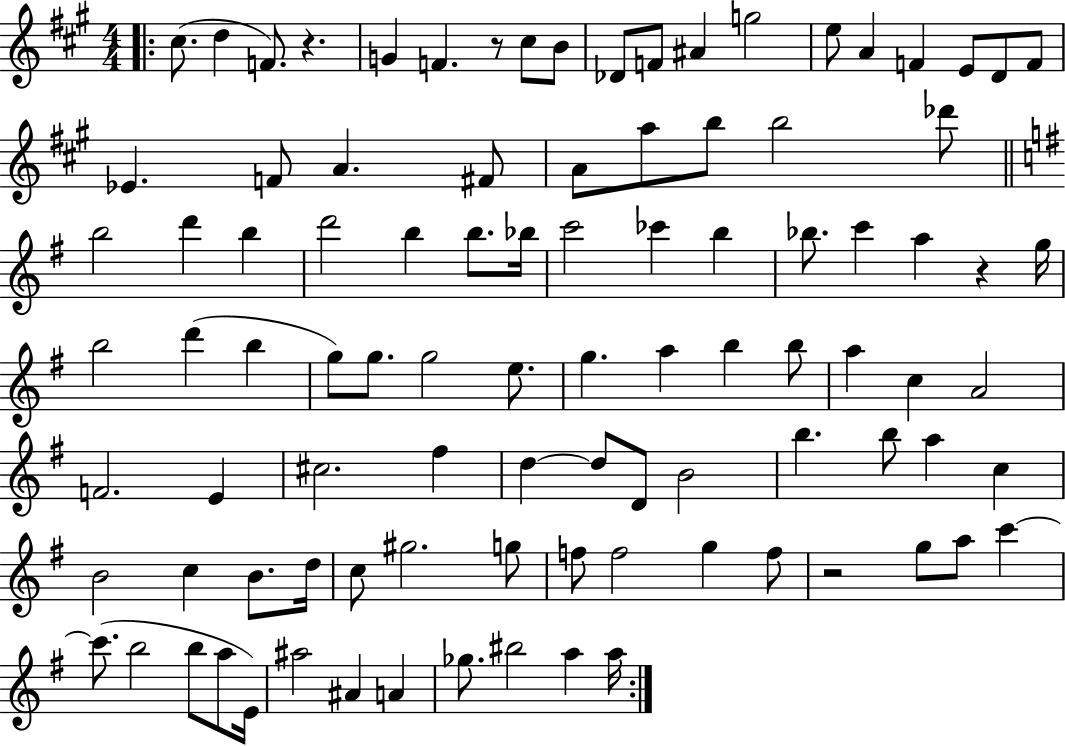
C#5/e. D5/q F4/e. R/q. G4/q F4/q. R/e C#5/e B4/e Db4/e F4/e A#4/q G5/h E5/e A4/q F4/q E4/e D4/e F4/e Eb4/q. F4/e A4/q. F#4/e A4/e A5/e B5/e B5/h Db6/e B5/h D6/q B5/q D6/h B5/q B5/e. Bb5/s C6/h Cb6/q B5/q Bb5/e. C6/q A5/q R/q G5/s B5/h D6/q B5/q G5/e G5/e. G5/h E5/e. G5/q. A5/q B5/q B5/e A5/q C5/q A4/h F4/h. E4/q C#5/h. F#5/q D5/q D5/e D4/e B4/h B5/q. B5/e A5/q C5/q B4/h C5/q B4/e. D5/s C5/e G#5/h. G5/e F5/e F5/h G5/q F5/e R/h G5/e A5/e C6/q C6/e. B5/h B5/e A5/e E4/s A#5/h A#4/q A4/q Gb5/e. B#5/h A5/q A5/s